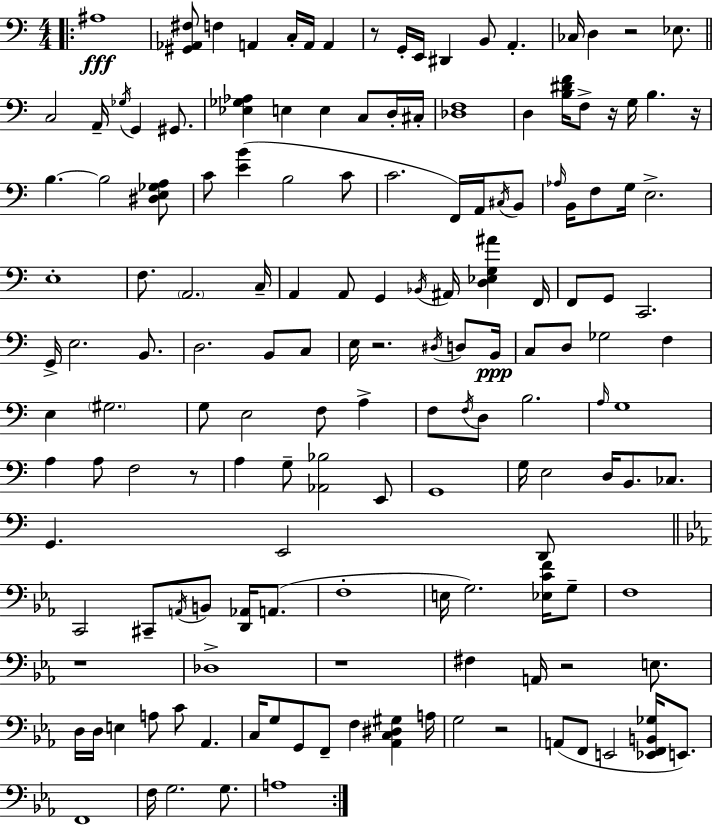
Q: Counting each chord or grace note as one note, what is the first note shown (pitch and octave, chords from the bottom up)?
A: A#3